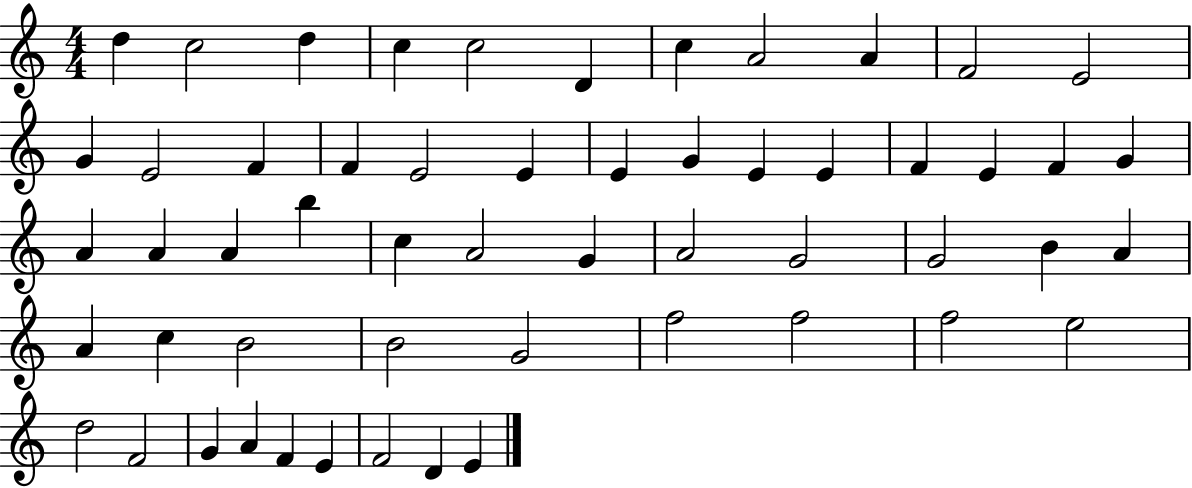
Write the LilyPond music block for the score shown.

{
  \clef treble
  \numericTimeSignature
  \time 4/4
  \key c \major
  d''4 c''2 d''4 | c''4 c''2 d'4 | c''4 a'2 a'4 | f'2 e'2 | \break g'4 e'2 f'4 | f'4 e'2 e'4 | e'4 g'4 e'4 e'4 | f'4 e'4 f'4 g'4 | \break a'4 a'4 a'4 b''4 | c''4 a'2 g'4 | a'2 g'2 | g'2 b'4 a'4 | \break a'4 c''4 b'2 | b'2 g'2 | f''2 f''2 | f''2 e''2 | \break d''2 f'2 | g'4 a'4 f'4 e'4 | f'2 d'4 e'4 | \bar "|."
}